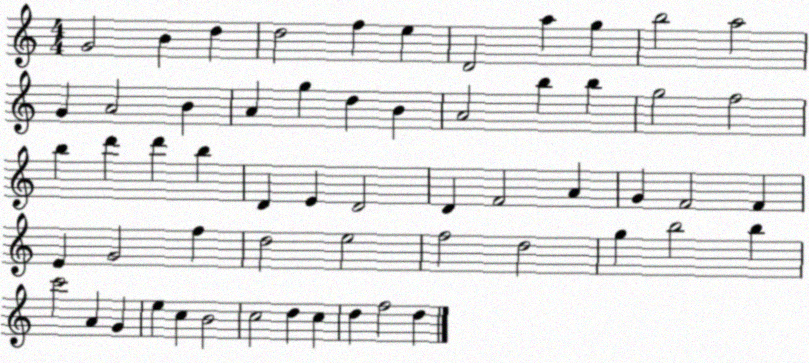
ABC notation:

X:1
T:
M:4/4
L:1/8
K:C
G4 B2 d2 | d4 f2 e2 | D4 a2 g2 | b4 a4 |
G2 A4 B2 | A2 g2 d2 B2 | A4 b2 b2 | g4 f4 |
b2 d'2 d'2 b2 | D2 E2 D4 | D2 F4 A2 | G2 F4 F2 |
E2 G4 f2 | d4 e4 | f4 d4 | g2 b4 b2 |
c'4 A2 G2 | e2 c2 B4 | c4 d2 c2 | d2 f4 d2 |]